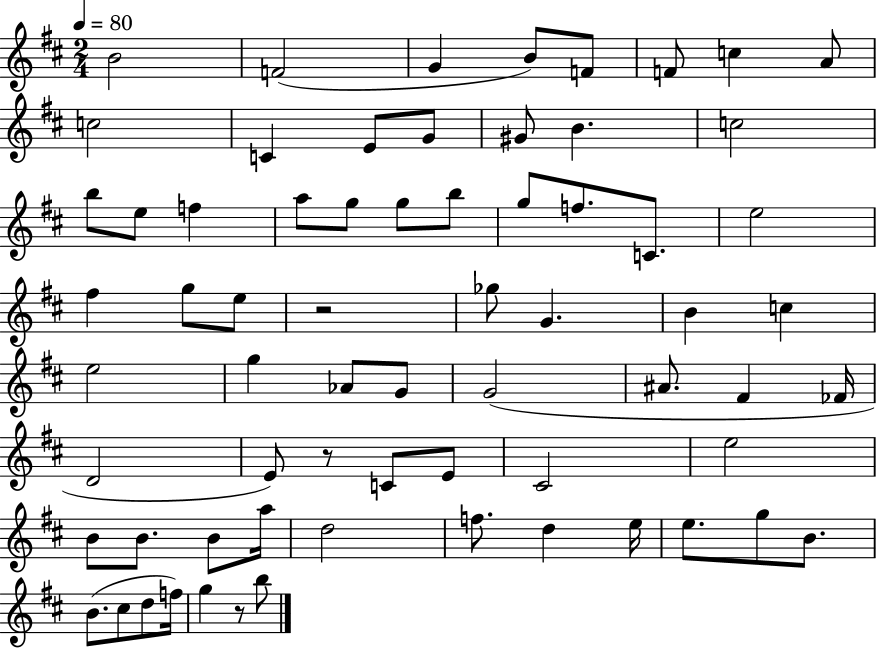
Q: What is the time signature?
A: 2/4